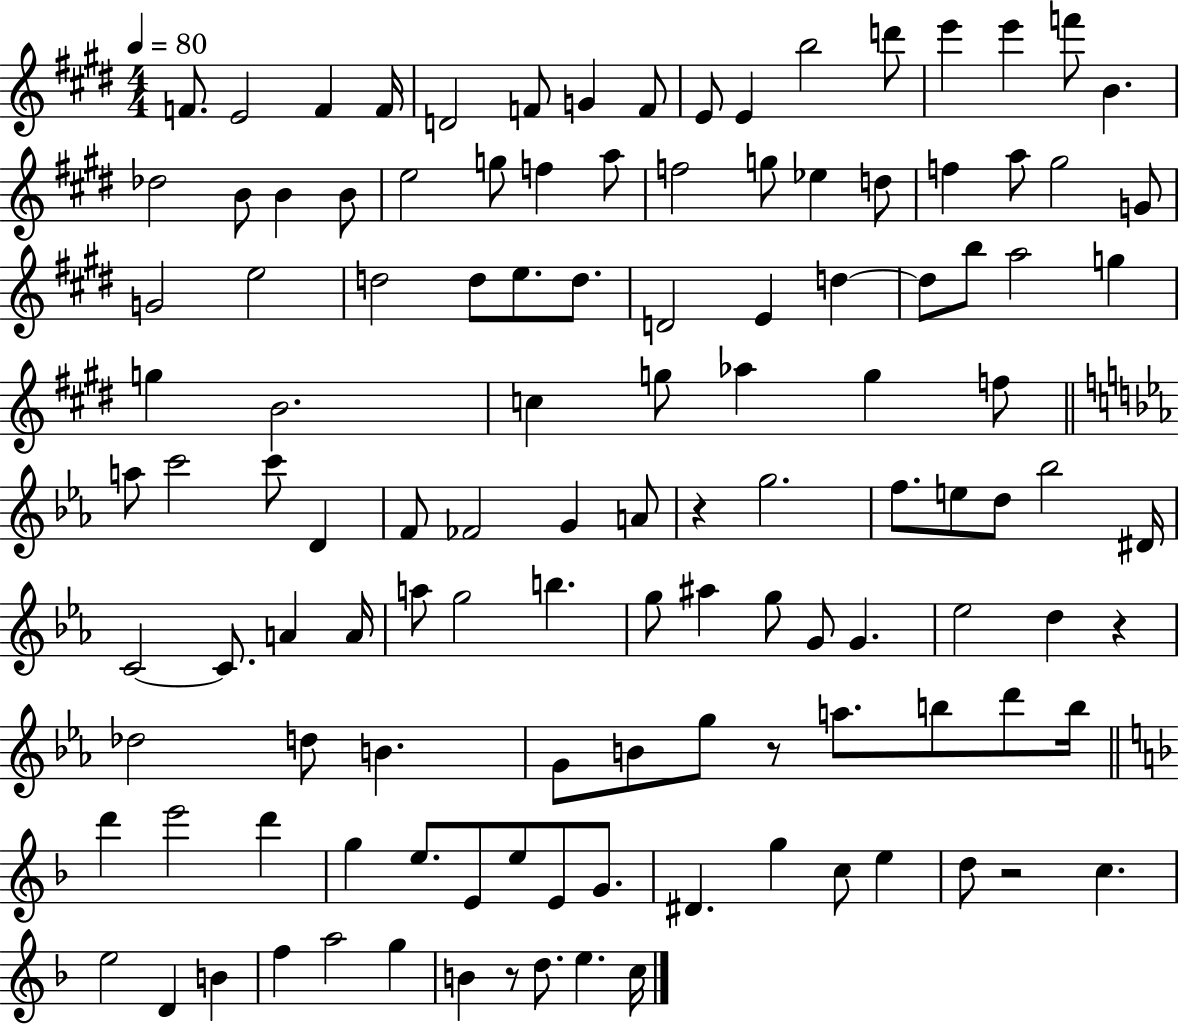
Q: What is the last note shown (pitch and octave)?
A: C5